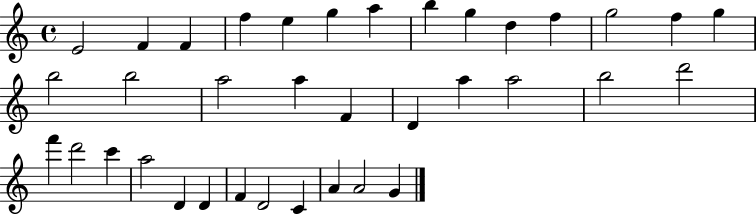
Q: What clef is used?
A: treble